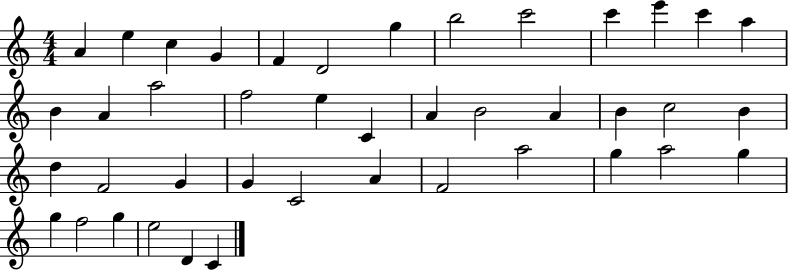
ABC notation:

X:1
T:
M:4/4
L:1/8
K:C
A2 e2 c2 G2 | F2 D4 g2 | b4 c'4 | c'2 e'2 c'2 a2 |
B2 A2 a4 | f4 e2 C2 | A2 B4 A2 | B2 c4 B2 |
d2 F4 G2 | G2 C4 A2 | F4 a4 | g2 a4 g2 |
g2 f4 g2 | e4 D2 C2 |]